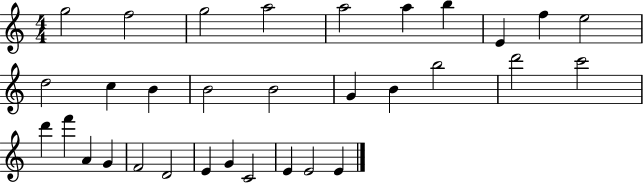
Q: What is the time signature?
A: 4/4